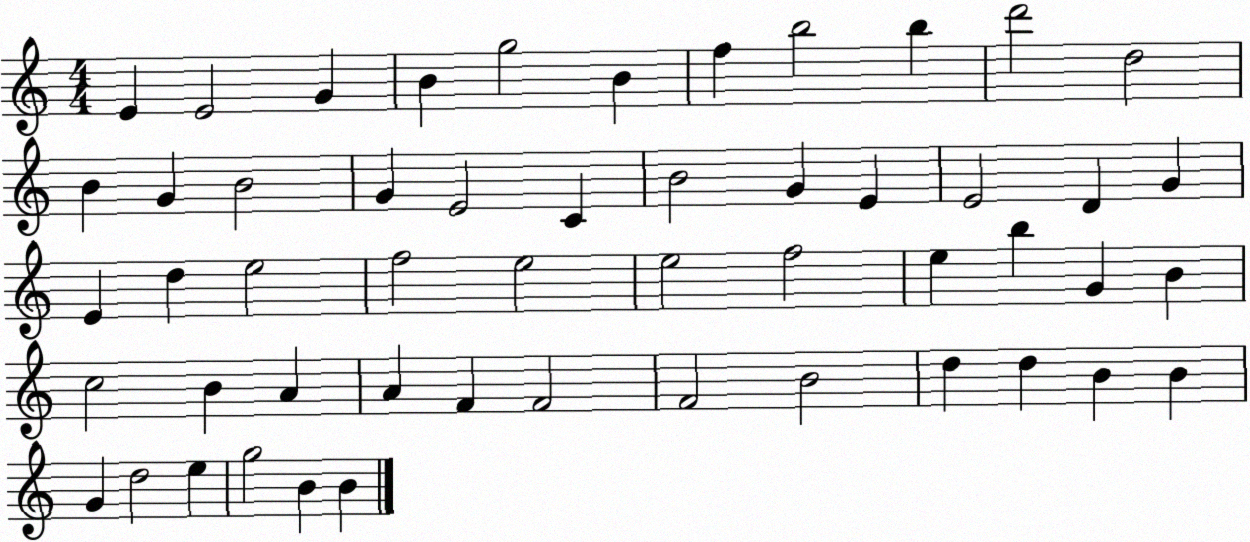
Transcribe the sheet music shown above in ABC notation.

X:1
T:
M:4/4
L:1/8
K:C
E2 E4 G2 | B2 g4 B2 | f2 b4 b2 | d'4 d4 |
B2 G2 B4 | G2 E4 C2 | B4 G2 E2 | E4 D2 G2 |
E2 d2 e4 | f4 e4 | e4 f4 | e2 b2 G2 B2 |
c4 B2 A2 | A2 F2 F4 | F4 B4 | d2 d2 B2 B2 |
G2 d4 e2 | g4 B2 B2 |]